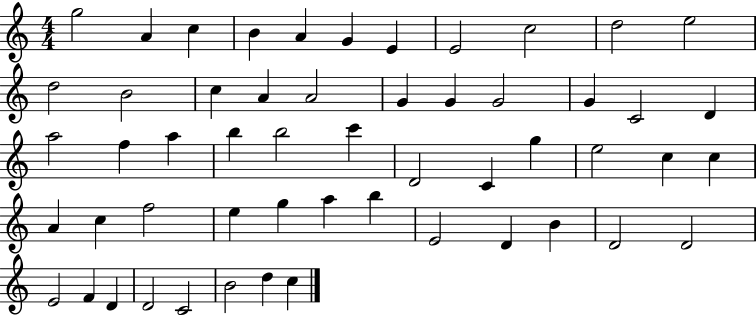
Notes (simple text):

G5/h A4/q C5/q B4/q A4/q G4/q E4/q E4/h C5/h D5/h E5/h D5/h B4/h C5/q A4/q A4/h G4/q G4/q G4/h G4/q C4/h D4/q A5/h F5/q A5/q B5/q B5/h C6/q D4/h C4/q G5/q E5/h C5/q C5/q A4/q C5/q F5/h E5/q G5/q A5/q B5/q E4/h D4/q B4/q D4/h D4/h E4/h F4/q D4/q D4/h C4/h B4/h D5/q C5/q